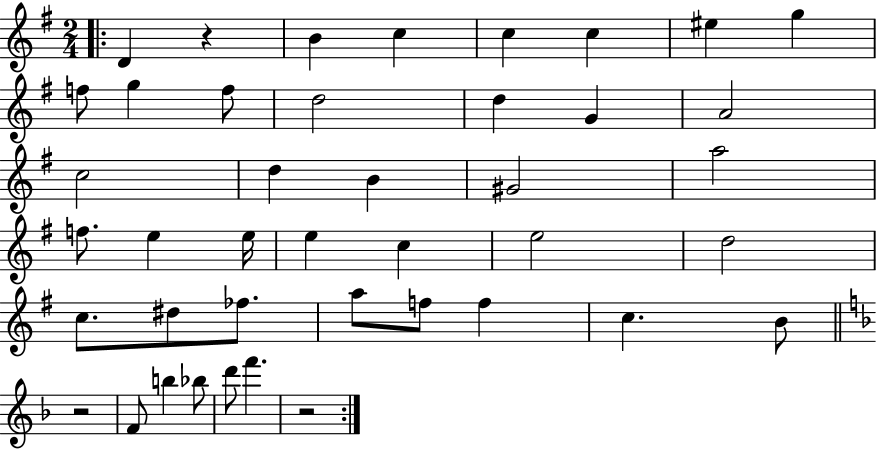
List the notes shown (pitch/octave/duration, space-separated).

D4/q R/q B4/q C5/q C5/q C5/q E#5/q G5/q F5/e G5/q F5/e D5/h D5/q G4/q A4/h C5/h D5/q B4/q G#4/h A5/h F5/e. E5/q E5/s E5/q C5/q E5/h D5/h C5/e. D#5/e Fb5/e. A5/e F5/e F5/q C5/q. B4/e R/h F4/e B5/q Bb5/e D6/e F6/q. R/h